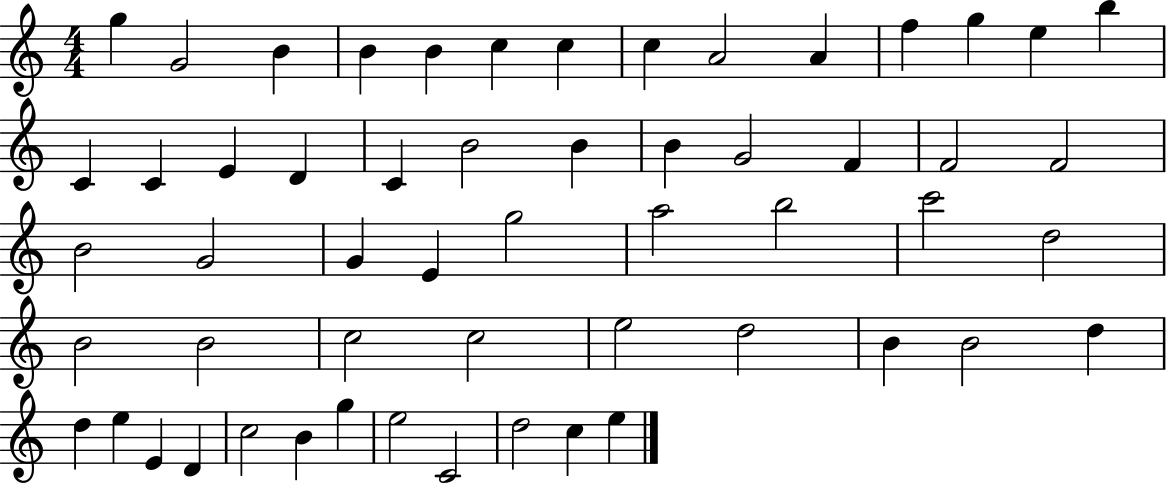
G5/q G4/h B4/q B4/q B4/q C5/q C5/q C5/q A4/h A4/q F5/q G5/q E5/q B5/q C4/q C4/q E4/q D4/q C4/q B4/h B4/q B4/q G4/h F4/q F4/h F4/h B4/h G4/h G4/q E4/q G5/h A5/h B5/h C6/h D5/h B4/h B4/h C5/h C5/h E5/h D5/h B4/q B4/h D5/q D5/q E5/q E4/q D4/q C5/h B4/q G5/q E5/h C4/h D5/h C5/q E5/q